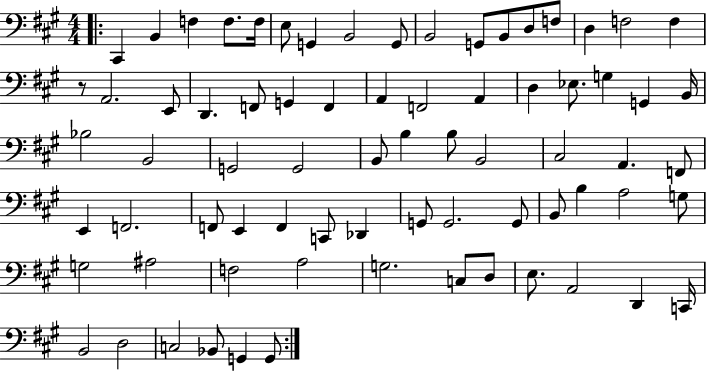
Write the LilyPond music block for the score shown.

{
  \clef bass
  \numericTimeSignature
  \time 4/4
  \key a \major
  \repeat volta 2 { \bar ".|:" cis,4 b,4 f4 f8. f16 | e8 g,4 b,2 g,8 | b,2 g,8 b,8 d8 f8 | d4 f2 f4 | \break r8 a,2. e,8 | d,4. f,8 g,4 f,4 | a,4 f,2 a,4 | d4 ees8. g4 g,4 b,16 | \break bes2 b,2 | g,2 g,2 | b,8 b4 b8 b,2 | cis2 a,4. f,8 | \break e,4 f,2. | f,8 e,4 f,4 c,8 des,4 | g,8 g,2. g,8 | b,8 b4 a2 g8 | \break g2 ais2 | f2 a2 | g2. c8 d8 | e8. a,2 d,4 c,16 | \break b,2 d2 | c2 bes,8 g,4 g,8 | }
}